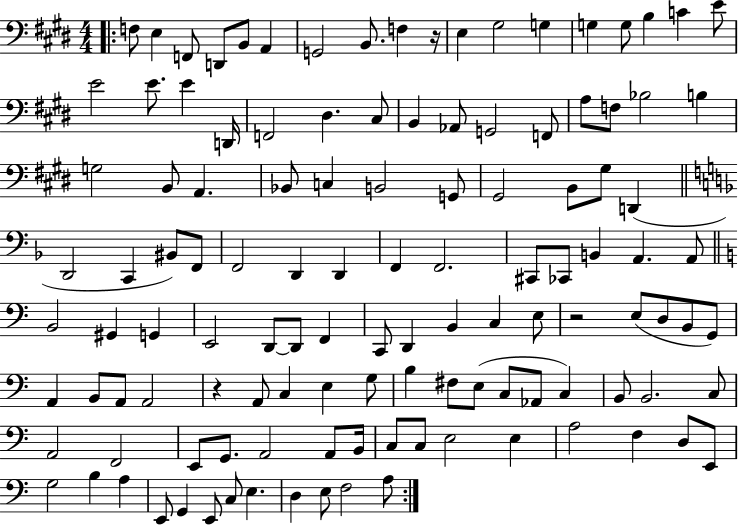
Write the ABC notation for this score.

X:1
T:
M:4/4
L:1/8
K:E clef=bass
|: =F, E,2 =F,, =D,, B,, A,,2 | =G,,4 B,,3/2 =F,2 z/2 | E,2 G,4 =G,2 | =G,2 =G, B,2 =C2 E |
E4 E3/2 E2 =D,,/2 | =F,,4 D,3 C, | B,,2 _A,, =G,,4 =F,, | A, =F, _B,4 =B,2 |
=G,4 B,, A,,3 | _B,, =C,2 =B,,4 =G,, | G,,4 B,, G, (=D,,2 ||
K:Dm clef=bass
D,,4 C,,2 ^B,,) F,, | F,,4 D,,2 D,,2 | F,,2 F,,6 | ^C,, _C,, =B,,2 A,,3 A,, ||
K:Am clef=bass
B,,4 ^G,,2 =G,,2 | E,,4 D,,- D,, F,,2 | C,, D,,2 B,,2 C,2 E, | z4 (E, D, B,, G,,) |
A,,2 B,, A,, A,,4 | z2 A,, C,2 E,2 G, | B,2 ^F, (E, C, _A,, C,2) | B,, B,,6 C, |
A,,4 F,,4 | E,, G,,3/2 A,,4 A,, B,,/2 | C, C, E,4 E,2 | A,4 F,2 D, E,, |
G,4 B,2 A,2 | E,, G,,2 E,, C, E,3 | D,2 E, F,4 A, :|